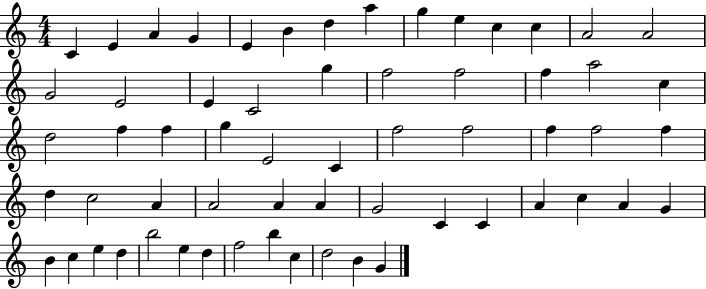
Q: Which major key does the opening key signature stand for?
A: C major